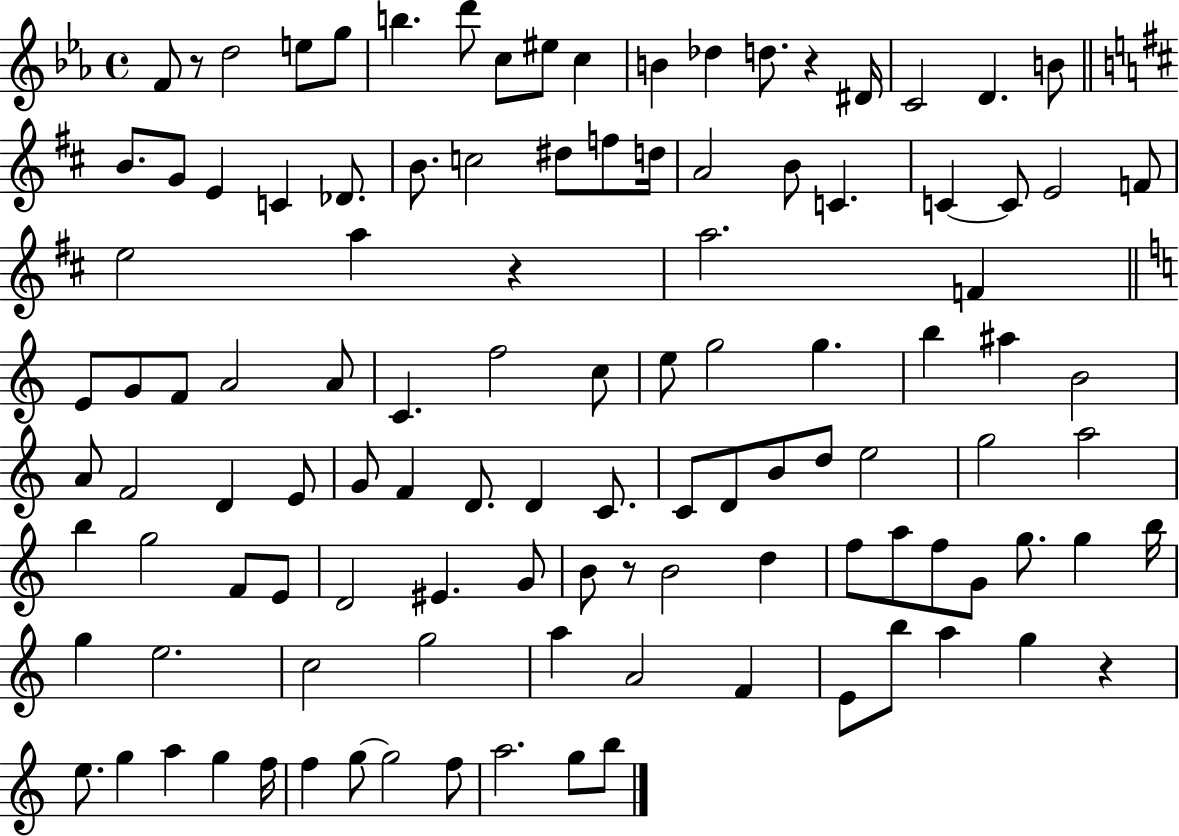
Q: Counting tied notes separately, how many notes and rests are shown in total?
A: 112